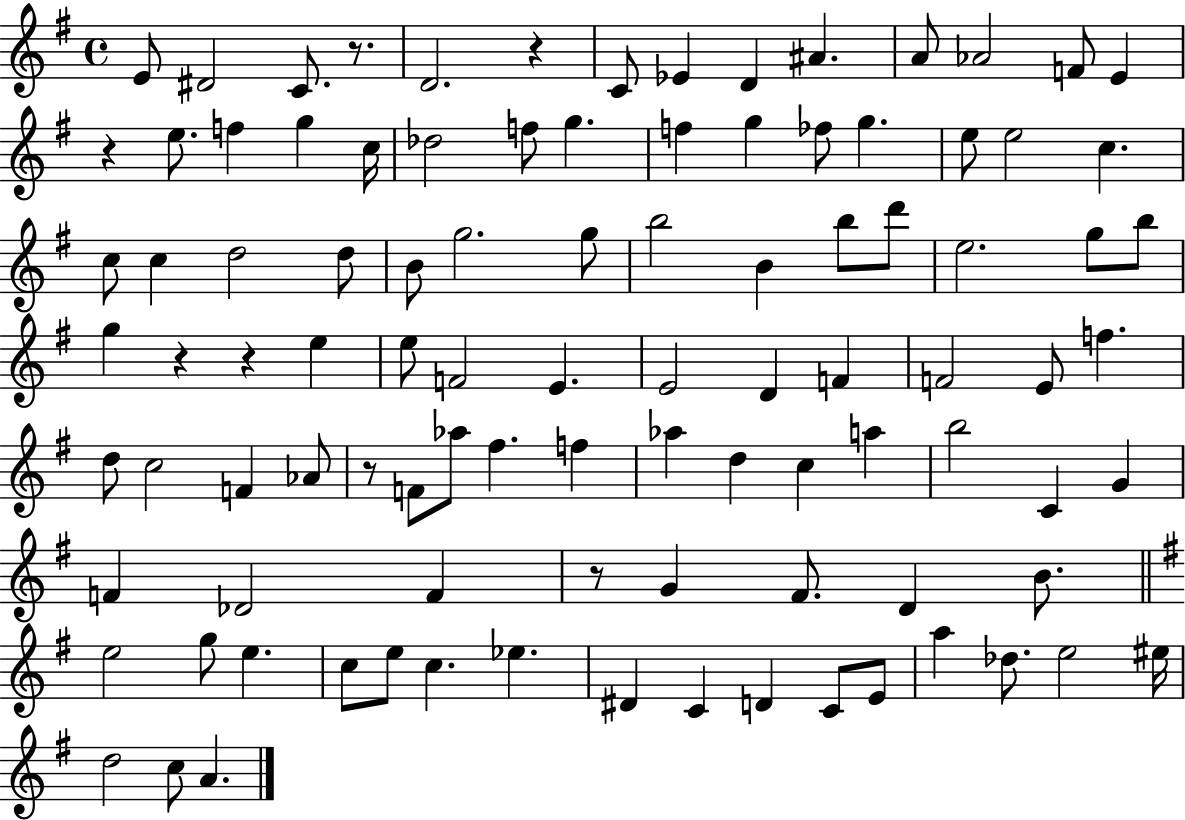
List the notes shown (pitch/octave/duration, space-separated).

E4/e D#4/h C4/e. R/e. D4/h. R/q C4/e Eb4/q D4/q A#4/q. A4/e Ab4/h F4/e E4/q R/q E5/e. F5/q G5/q C5/s Db5/h F5/e G5/q. F5/q G5/q Fb5/e G5/q. E5/e E5/h C5/q. C5/e C5/q D5/h D5/e B4/e G5/h. G5/e B5/h B4/q B5/e D6/e E5/h. G5/e B5/e G5/q R/q R/q E5/q E5/e F4/h E4/q. E4/h D4/q F4/q F4/h E4/e F5/q. D5/e C5/h F4/q Ab4/e R/e F4/e Ab5/e F#5/q. F5/q Ab5/q D5/q C5/q A5/q B5/h C4/q G4/q F4/q Db4/h F4/q R/e G4/q F#4/e. D4/q B4/e. E5/h G5/e E5/q. C5/e E5/e C5/q. Eb5/q. D#4/q C4/q D4/q C4/e E4/e A5/q Db5/e. E5/h E#5/s D5/h C5/e A4/q.